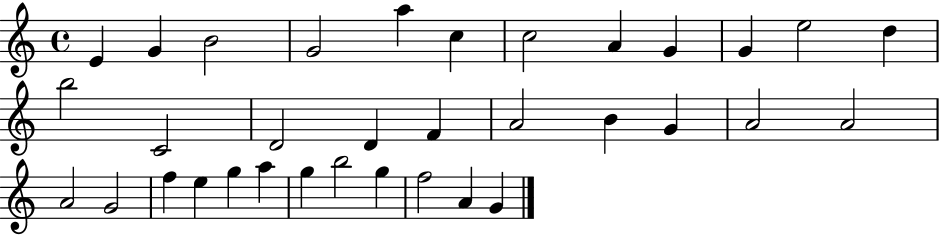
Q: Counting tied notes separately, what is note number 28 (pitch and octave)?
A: A5